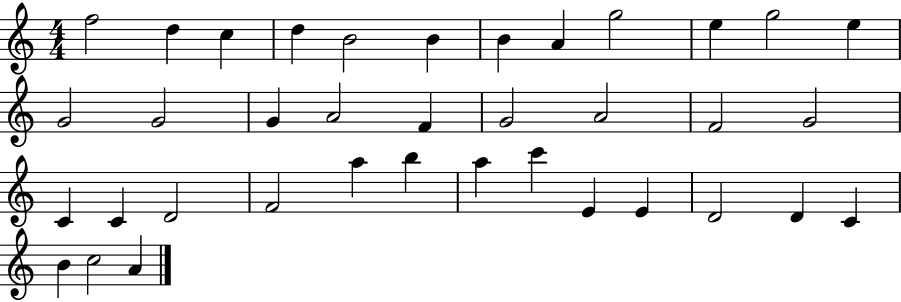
{
  \clef treble
  \numericTimeSignature
  \time 4/4
  \key c \major
  f''2 d''4 c''4 | d''4 b'2 b'4 | b'4 a'4 g''2 | e''4 g''2 e''4 | \break g'2 g'2 | g'4 a'2 f'4 | g'2 a'2 | f'2 g'2 | \break c'4 c'4 d'2 | f'2 a''4 b''4 | a''4 c'''4 e'4 e'4 | d'2 d'4 c'4 | \break b'4 c''2 a'4 | \bar "|."
}